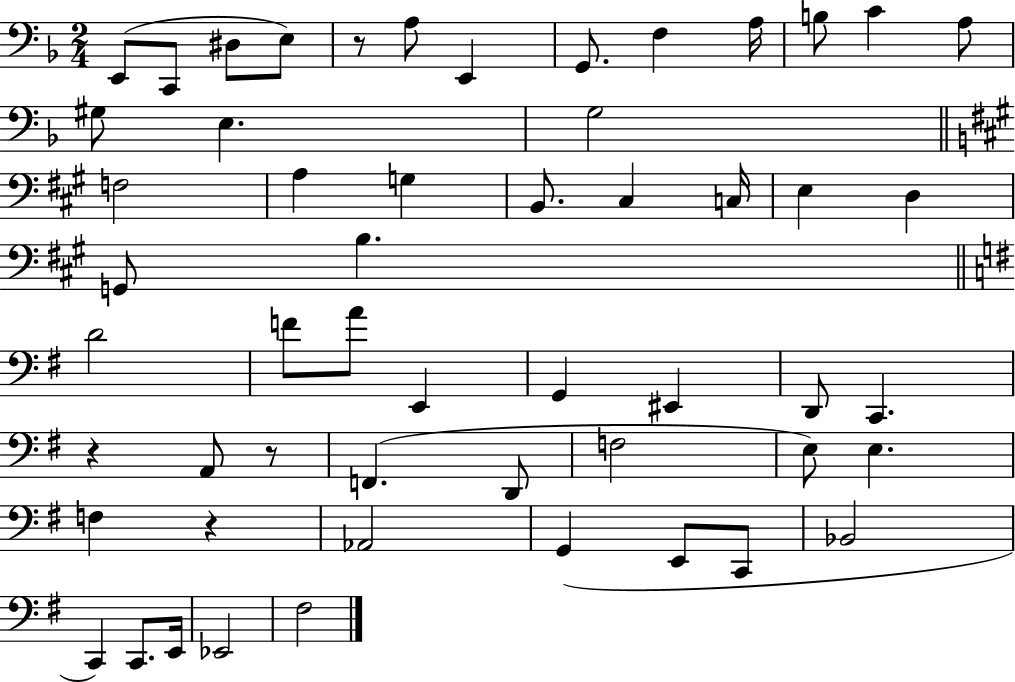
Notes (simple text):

E2/e C2/e D#3/e E3/e R/e A3/e E2/q G2/e. F3/q A3/s B3/e C4/q A3/e G#3/e E3/q. G3/h F3/h A3/q G3/q B2/e. C#3/q C3/s E3/q D3/q G2/e B3/q. D4/h F4/e A4/e E2/q G2/q E#2/q D2/e C2/q. R/q A2/e R/e F2/q. D2/e F3/h E3/e E3/q. F3/q R/q Ab2/h G2/q E2/e C2/e Bb2/h C2/q C2/e. E2/s Eb2/h F#3/h